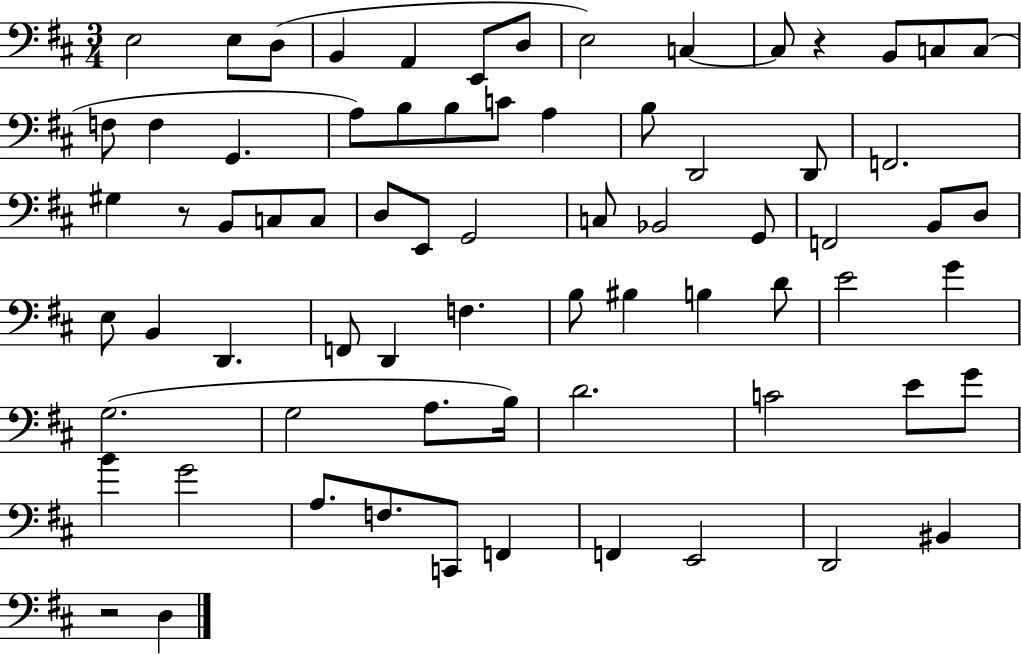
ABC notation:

X:1
T:
M:3/4
L:1/8
K:D clef=bass
E,4 E, (D, | B,,2 A,,2 E,, D, | E,4) =C,2- | =C, z2 B,, =C, (=C, |
=F, =F,2 G,,3 | A,) B, B, =C A,2 | B, D,,4 D,, | =F,,6 |
^G,2 z B,, =C, =C, | D, E,, G,,4 | =C, _B,,4 G,, | =F,,4 B,, D, |
E, B,,2 D,,3 | =F,, D,,2 =F,3 | B, ^B,2 =B,2 D | E4 G2 |
(G,6 | G,4 A,3/2 B,/2) | D6 | =C4 E G |
B2 G4 | A,3/2 =F,3/2 =C,, =F,,2 | =F,,2 E,,4 | D,,4 ^B,,2 |
z4 D,2 |]